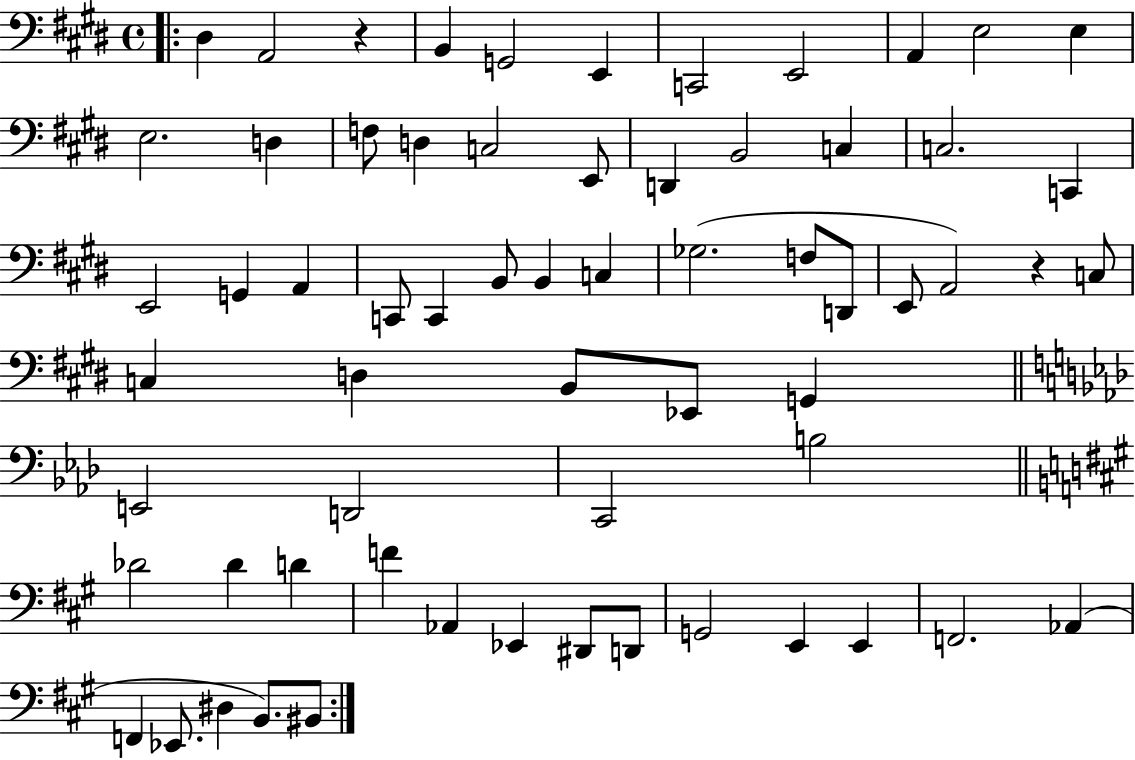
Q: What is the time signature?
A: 4/4